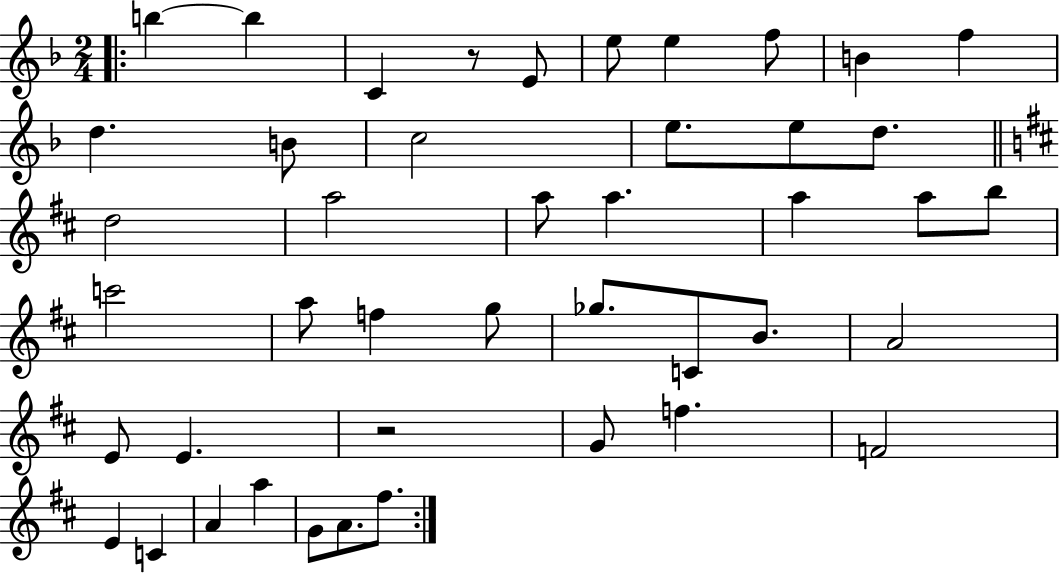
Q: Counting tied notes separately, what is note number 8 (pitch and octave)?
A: B4